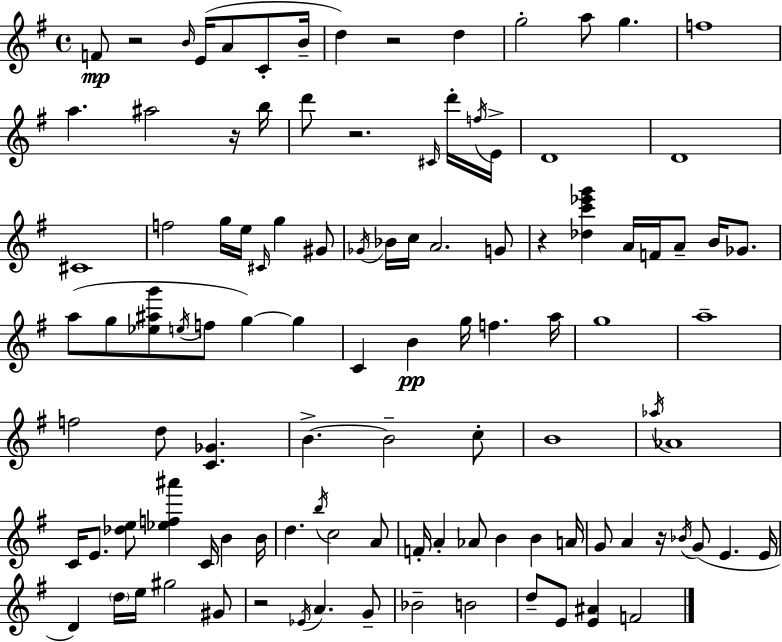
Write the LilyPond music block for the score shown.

{
  \clef treble
  \time 4/4
  \defaultTimeSignature
  \key e \minor
  f'8\mp r2 \grace { b'16 }( e'16 a'8 c'8-. b'16-- | d''4) r2 d''4 | g''2-. a''8 g''4. | f''1 | \break a''4. ais''2 r16 b''16 | d'''8 r2. \grace { cis'16 } d'''16-. \acciaccatura { f''16 } e'16-> | d'1 | d'1 | \break cis'1 | f''2 g''16 e''16 \grace { cis'16 } g''4 gis'8 | \acciaccatura { ges'16 } bes'16 c''16 a'2. g'8 | r4 <des'' c''' ees''' g'''>4 a'16 f'16 a'8-- b'16 ges'8. | \break a''8( g''8 <ees'' ais'' g'''>8 \acciaccatura { e''16 } f''8 g''4~) g''4 | c'4 b'4\pp g''16 f''4. a''16 | g''1 | a''1-- | \break f''2 d''8 <c' ges'>4. | b'4.->~ b'2-- c''8-. | b'1 | \acciaccatura { aes''16 } aes'1 | \break c'16 e'8. <des'' e''>8 <ees'' f'' ais'''>4 c'16 b'4 b'16 | d''4. \acciaccatura { b''16 } c''2 a'8 | f'16-. a'4-. aes'8 b'4 b'4 a'16 | g'8 a'4 r16 \acciaccatura { bes'16 }( g'8 e'4. e'16 | \break d'4) \parenthesize d''16 e''16 gis''2 gis'8 | r2 \acciaccatura { ees'16 } a'4. g'8-- | bes'2-- b'2 | d''8-- e'8 <e' ais'>4 f'2 | \break \bar "|."
}